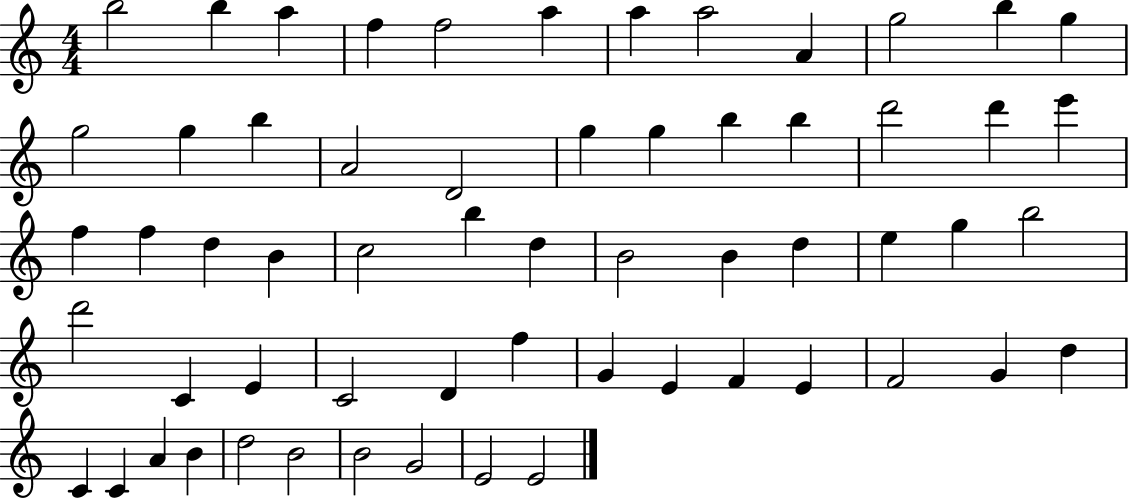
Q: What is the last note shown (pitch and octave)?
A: E4